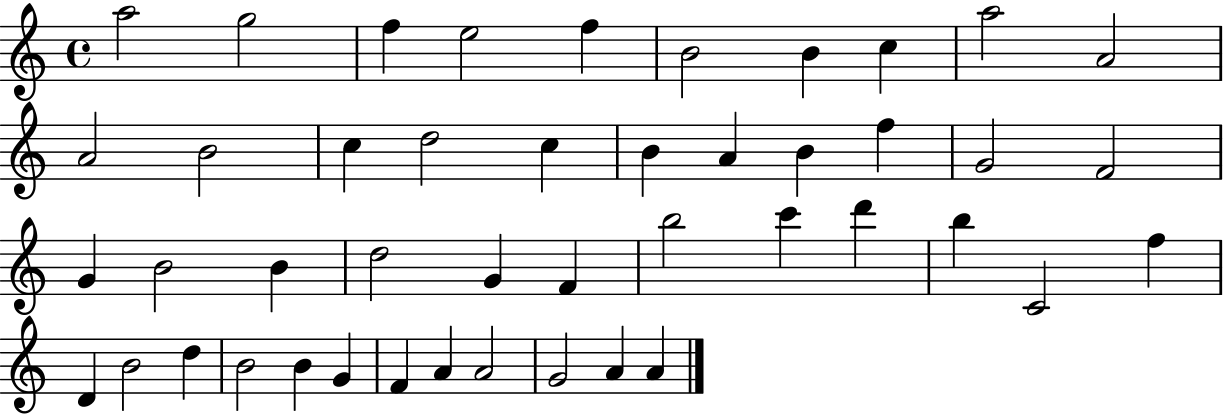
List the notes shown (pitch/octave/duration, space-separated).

A5/h G5/h F5/q E5/h F5/q B4/h B4/q C5/q A5/h A4/h A4/h B4/h C5/q D5/h C5/q B4/q A4/q B4/q F5/q G4/h F4/h G4/q B4/h B4/q D5/h G4/q F4/q B5/h C6/q D6/q B5/q C4/h F5/q D4/q B4/h D5/q B4/h B4/q G4/q F4/q A4/q A4/h G4/h A4/q A4/q